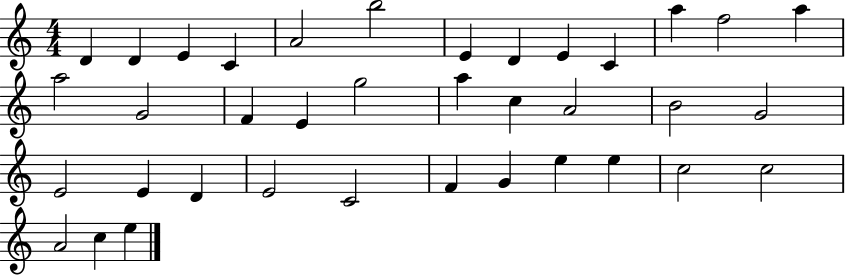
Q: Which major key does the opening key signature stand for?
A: C major